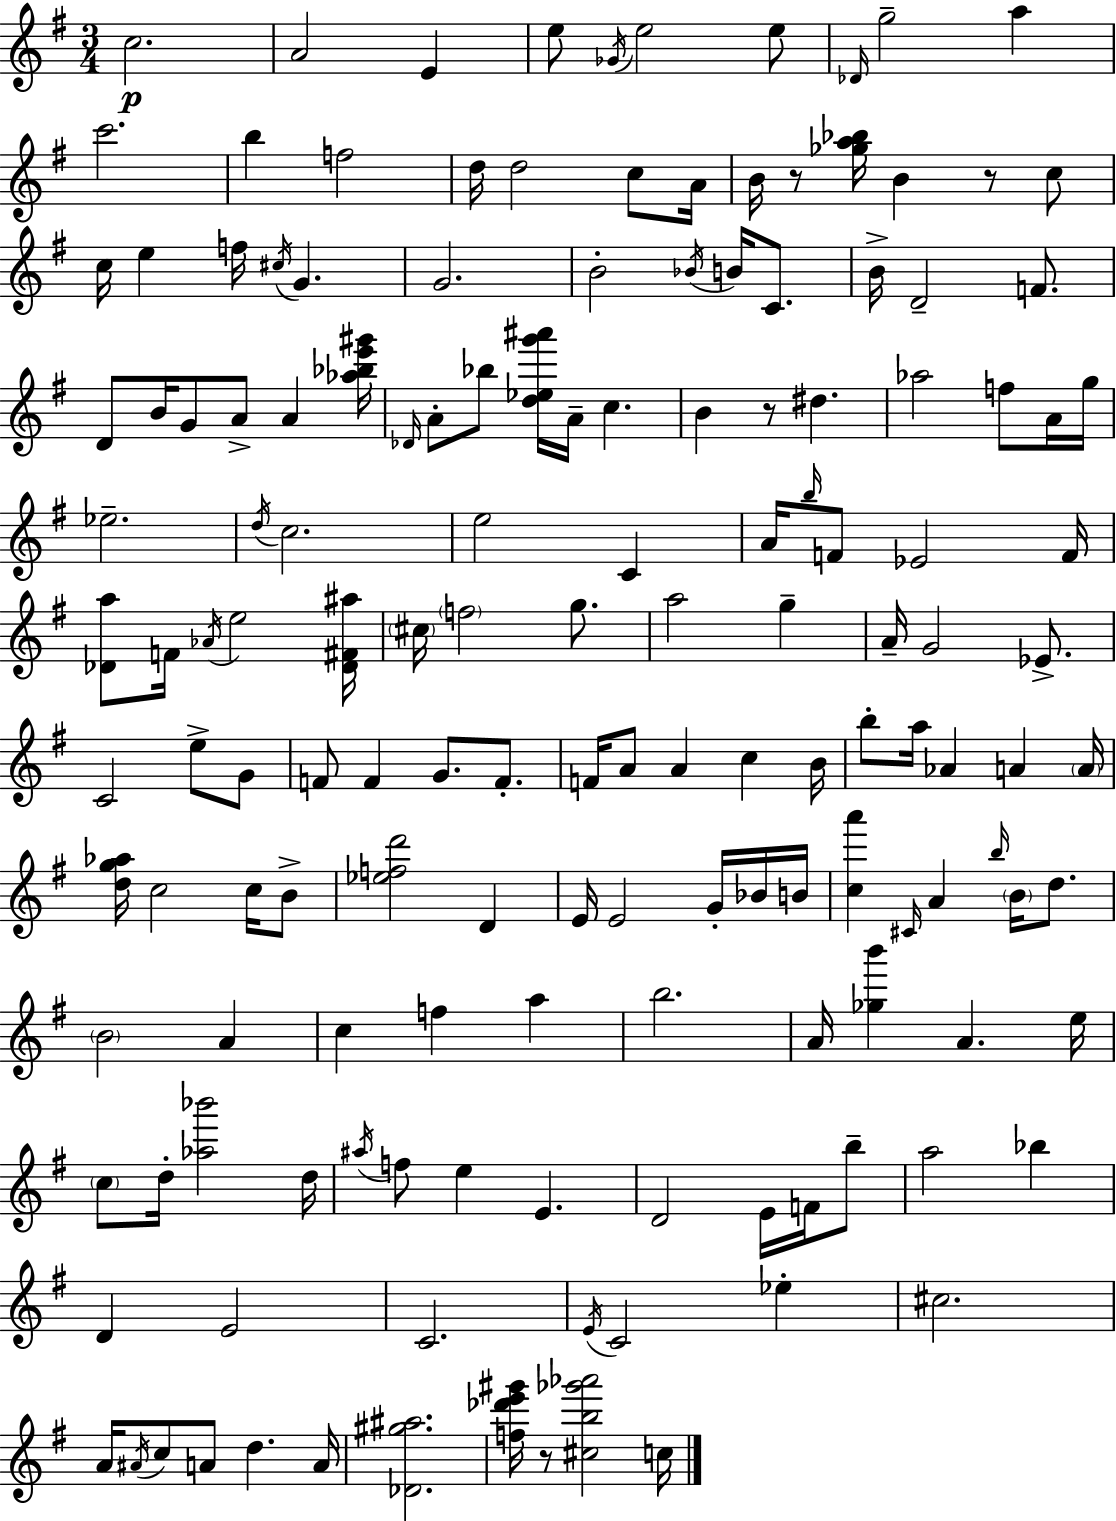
{
  \clef treble
  \numericTimeSignature
  \time 3/4
  \key g \major
  c''2.\p | a'2 e'4 | e''8 \acciaccatura { ges'16 } e''2 e''8 | \grace { des'16 } g''2-- a''4 | \break c'''2. | b''4 f''2 | d''16 d''2 c''8 a'16 | b'16 r8 <ges'' a'' bes''>16 b'4 r8 c''8 | \break c''16 e''4 f''16 \acciaccatura { cis''16 } g'4. | g'2. | b'2-. \acciaccatura { bes'16 } b'16 c'8. | b'16-> d'2-- f'8. | \break d'8 b'16 g'8 a'8-> a'4 <aes'' bes'' e''' gis'''>16 | \grace { des'16 } a'8-. bes''8 <d'' ees'' g''' ais'''>16 a'16-- c''4. | b'4 r8 dis''4. | aes''2 f''8 a'16 g''16 | \break ees''2.-- | \acciaccatura { d''16 } c''2. | e''2 c'4 | a'16 \grace { b''16 } f'8 ees'2 f'16 | \break <des' a''>8 f'16 \acciaccatura { aes'16 } e''2 <des' fis' ais''>16 | \parenthesize cis''16 \parenthesize f''2 g''8. | a''2 g''4-- | a'16-- g'2 ees'8.-> | \break c'2 e''8-> g'8 | f'8 f'4 g'8. f'8.-. | f'16 a'8 a'4 c''4 b'16 | b''8-. a''16 aes'4 a'4 \parenthesize a'16 | \break <d'' g'' aes''>16 c''2 c''16 b'8-> | <ees'' f'' d'''>2 d'4 | e'16 e'2 g'16-. bes'16 b'16 | <c'' a'''>4 \grace { cis'16 } a'4 \grace { b''16 } \parenthesize b'16 d''8. | \break \parenthesize b'2 a'4 | c''4 f''4 a''4 | b''2. | a'16 <ges'' b'''>4 a'4. e''16 | \break \parenthesize c''8 d''16-. <aes'' bes'''>2 d''16 | \acciaccatura { ais''16 } f''8 e''4 e'4. | d'2 e'16 f'16 b''8-- | a''2 bes''4 | \break d'4 e'2 | c'2. | \acciaccatura { e'16 } c'2 ees''4-. | cis''2. | \break a'16 \acciaccatura { ais'16 } c''8 a'8 d''4. a'16 | <des' gis'' ais''>2. | <f'' des''' e''' gis'''>16 r8 <cis'' b'' ges''' aes'''>2 c''16 | \bar "|."
}